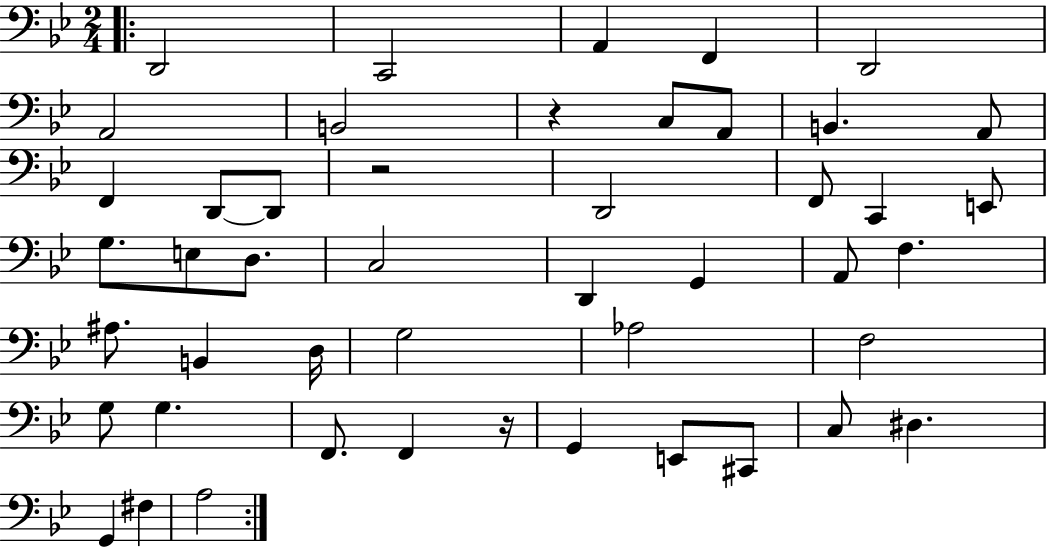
{
  \clef bass
  \numericTimeSignature
  \time 2/4
  \key bes \major
  \repeat volta 2 { \bar ".|:" d,2 | c,2 | a,4 f,4 | d,2 | \break a,2 | b,2 | r4 c8 a,8 | b,4. a,8 | \break f,4 d,8~ d,8 | r2 | d,2 | f,8 c,4 e,8 | \break g8. e8 d8. | c2 | d,4 g,4 | a,8 f4. | \break ais8. b,4 d16 | g2 | aes2 | f2 | \break g8 g4. | f,8. f,4 r16 | g,4 e,8 cis,8 | c8 dis4. | \break g,4 fis4 | a2 | }
}